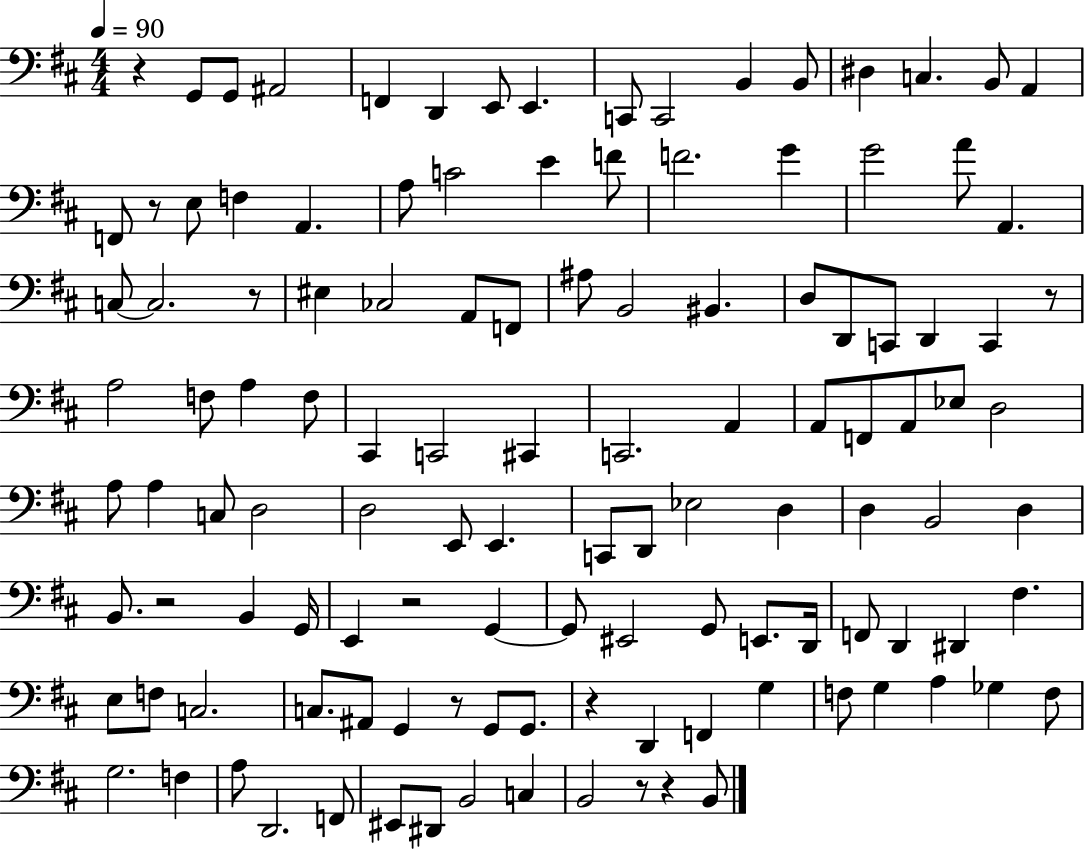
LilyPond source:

{
  \clef bass
  \numericTimeSignature
  \time 4/4
  \key d \major
  \tempo 4 = 90
  r4 g,8 g,8 ais,2 | f,4 d,4 e,8 e,4. | c,8 c,2 b,4 b,8 | dis4 c4. b,8 a,4 | \break f,8 r8 e8 f4 a,4. | a8 c'2 e'4 f'8 | f'2. g'4 | g'2 a'8 a,4. | \break c8~ c2. r8 | eis4 ces2 a,8 f,8 | ais8 b,2 bis,4. | d8 d,8 c,8 d,4 c,4 r8 | \break a2 f8 a4 f8 | cis,4 c,2 cis,4 | c,2. a,4 | a,8 f,8 a,8 ees8 d2 | \break a8 a4 c8 d2 | d2 e,8 e,4. | c,8 d,8 ees2 d4 | d4 b,2 d4 | \break b,8. r2 b,4 g,16 | e,4 r2 g,4~ | g,8 eis,2 g,8 e,8. d,16 | f,8 d,4 dis,4 fis4. | \break e8 f8 c2. | c8. ais,8 g,4 r8 g,8 g,8. | r4 d,4 f,4 g4 | f8 g4 a4 ges4 f8 | \break g2. f4 | a8 d,2. f,8 | eis,8 dis,8 b,2 c4 | b,2 r8 r4 b,8 | \break \bar "|."
}